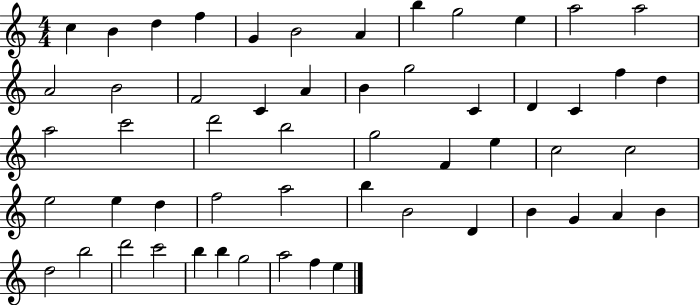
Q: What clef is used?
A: treble